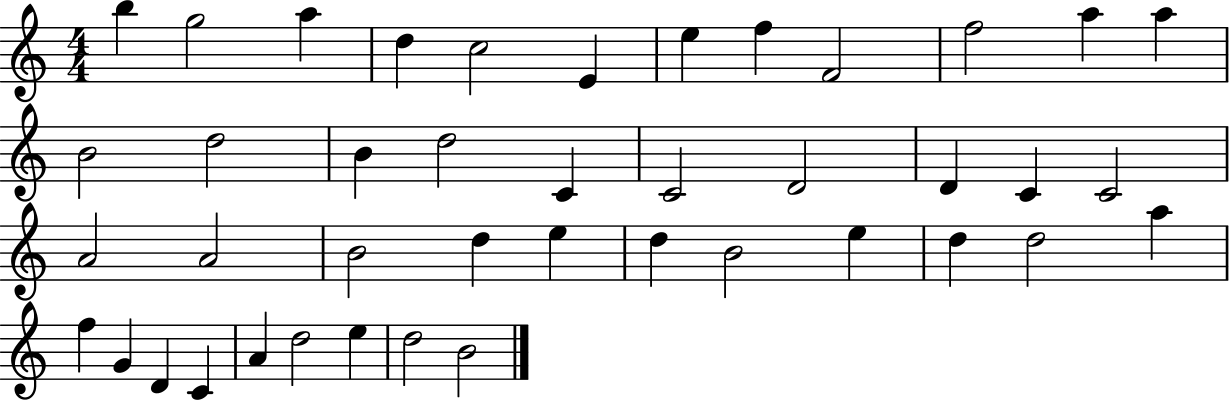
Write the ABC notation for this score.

X:1
T:
M:4/4
L:1/8
K:C
b2 g4 a2 | d2 c4 E2 | e2 f2 F4 | f4 a2 a2 |
B4 d4 | B2 d4 C2 | C4 D4 | D2 C2 C4 |
A4 A4 | B4 d2 e2 | d2 B4 e2 | d2 d4 a2 |
f2 G2 D2 C2 | A2 d4 e2 | d4 B4 |]